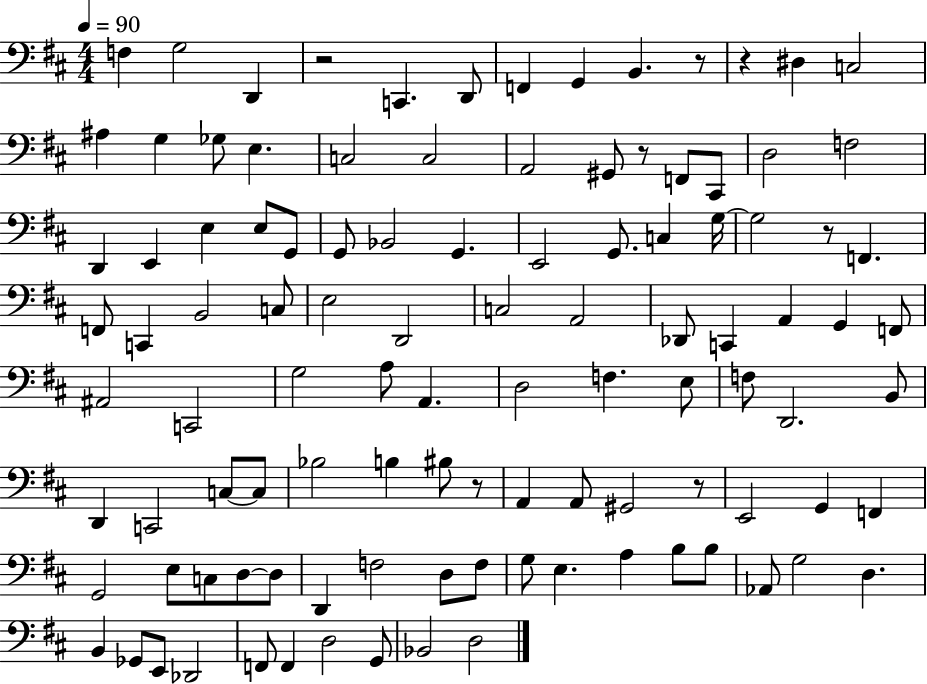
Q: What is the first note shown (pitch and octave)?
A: F3